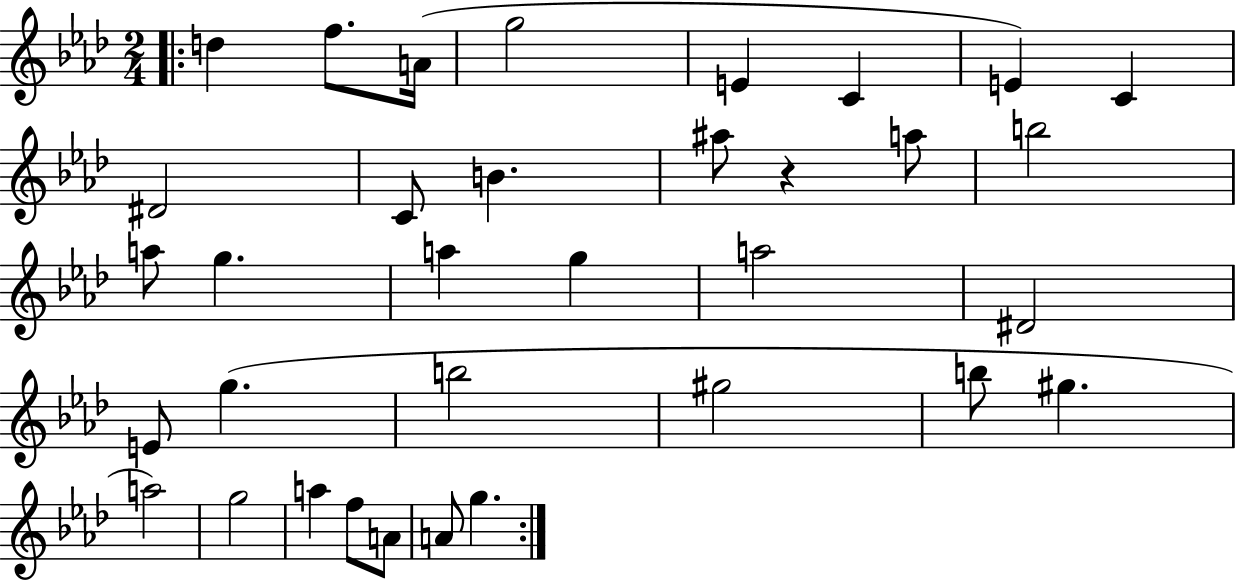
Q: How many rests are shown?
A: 1